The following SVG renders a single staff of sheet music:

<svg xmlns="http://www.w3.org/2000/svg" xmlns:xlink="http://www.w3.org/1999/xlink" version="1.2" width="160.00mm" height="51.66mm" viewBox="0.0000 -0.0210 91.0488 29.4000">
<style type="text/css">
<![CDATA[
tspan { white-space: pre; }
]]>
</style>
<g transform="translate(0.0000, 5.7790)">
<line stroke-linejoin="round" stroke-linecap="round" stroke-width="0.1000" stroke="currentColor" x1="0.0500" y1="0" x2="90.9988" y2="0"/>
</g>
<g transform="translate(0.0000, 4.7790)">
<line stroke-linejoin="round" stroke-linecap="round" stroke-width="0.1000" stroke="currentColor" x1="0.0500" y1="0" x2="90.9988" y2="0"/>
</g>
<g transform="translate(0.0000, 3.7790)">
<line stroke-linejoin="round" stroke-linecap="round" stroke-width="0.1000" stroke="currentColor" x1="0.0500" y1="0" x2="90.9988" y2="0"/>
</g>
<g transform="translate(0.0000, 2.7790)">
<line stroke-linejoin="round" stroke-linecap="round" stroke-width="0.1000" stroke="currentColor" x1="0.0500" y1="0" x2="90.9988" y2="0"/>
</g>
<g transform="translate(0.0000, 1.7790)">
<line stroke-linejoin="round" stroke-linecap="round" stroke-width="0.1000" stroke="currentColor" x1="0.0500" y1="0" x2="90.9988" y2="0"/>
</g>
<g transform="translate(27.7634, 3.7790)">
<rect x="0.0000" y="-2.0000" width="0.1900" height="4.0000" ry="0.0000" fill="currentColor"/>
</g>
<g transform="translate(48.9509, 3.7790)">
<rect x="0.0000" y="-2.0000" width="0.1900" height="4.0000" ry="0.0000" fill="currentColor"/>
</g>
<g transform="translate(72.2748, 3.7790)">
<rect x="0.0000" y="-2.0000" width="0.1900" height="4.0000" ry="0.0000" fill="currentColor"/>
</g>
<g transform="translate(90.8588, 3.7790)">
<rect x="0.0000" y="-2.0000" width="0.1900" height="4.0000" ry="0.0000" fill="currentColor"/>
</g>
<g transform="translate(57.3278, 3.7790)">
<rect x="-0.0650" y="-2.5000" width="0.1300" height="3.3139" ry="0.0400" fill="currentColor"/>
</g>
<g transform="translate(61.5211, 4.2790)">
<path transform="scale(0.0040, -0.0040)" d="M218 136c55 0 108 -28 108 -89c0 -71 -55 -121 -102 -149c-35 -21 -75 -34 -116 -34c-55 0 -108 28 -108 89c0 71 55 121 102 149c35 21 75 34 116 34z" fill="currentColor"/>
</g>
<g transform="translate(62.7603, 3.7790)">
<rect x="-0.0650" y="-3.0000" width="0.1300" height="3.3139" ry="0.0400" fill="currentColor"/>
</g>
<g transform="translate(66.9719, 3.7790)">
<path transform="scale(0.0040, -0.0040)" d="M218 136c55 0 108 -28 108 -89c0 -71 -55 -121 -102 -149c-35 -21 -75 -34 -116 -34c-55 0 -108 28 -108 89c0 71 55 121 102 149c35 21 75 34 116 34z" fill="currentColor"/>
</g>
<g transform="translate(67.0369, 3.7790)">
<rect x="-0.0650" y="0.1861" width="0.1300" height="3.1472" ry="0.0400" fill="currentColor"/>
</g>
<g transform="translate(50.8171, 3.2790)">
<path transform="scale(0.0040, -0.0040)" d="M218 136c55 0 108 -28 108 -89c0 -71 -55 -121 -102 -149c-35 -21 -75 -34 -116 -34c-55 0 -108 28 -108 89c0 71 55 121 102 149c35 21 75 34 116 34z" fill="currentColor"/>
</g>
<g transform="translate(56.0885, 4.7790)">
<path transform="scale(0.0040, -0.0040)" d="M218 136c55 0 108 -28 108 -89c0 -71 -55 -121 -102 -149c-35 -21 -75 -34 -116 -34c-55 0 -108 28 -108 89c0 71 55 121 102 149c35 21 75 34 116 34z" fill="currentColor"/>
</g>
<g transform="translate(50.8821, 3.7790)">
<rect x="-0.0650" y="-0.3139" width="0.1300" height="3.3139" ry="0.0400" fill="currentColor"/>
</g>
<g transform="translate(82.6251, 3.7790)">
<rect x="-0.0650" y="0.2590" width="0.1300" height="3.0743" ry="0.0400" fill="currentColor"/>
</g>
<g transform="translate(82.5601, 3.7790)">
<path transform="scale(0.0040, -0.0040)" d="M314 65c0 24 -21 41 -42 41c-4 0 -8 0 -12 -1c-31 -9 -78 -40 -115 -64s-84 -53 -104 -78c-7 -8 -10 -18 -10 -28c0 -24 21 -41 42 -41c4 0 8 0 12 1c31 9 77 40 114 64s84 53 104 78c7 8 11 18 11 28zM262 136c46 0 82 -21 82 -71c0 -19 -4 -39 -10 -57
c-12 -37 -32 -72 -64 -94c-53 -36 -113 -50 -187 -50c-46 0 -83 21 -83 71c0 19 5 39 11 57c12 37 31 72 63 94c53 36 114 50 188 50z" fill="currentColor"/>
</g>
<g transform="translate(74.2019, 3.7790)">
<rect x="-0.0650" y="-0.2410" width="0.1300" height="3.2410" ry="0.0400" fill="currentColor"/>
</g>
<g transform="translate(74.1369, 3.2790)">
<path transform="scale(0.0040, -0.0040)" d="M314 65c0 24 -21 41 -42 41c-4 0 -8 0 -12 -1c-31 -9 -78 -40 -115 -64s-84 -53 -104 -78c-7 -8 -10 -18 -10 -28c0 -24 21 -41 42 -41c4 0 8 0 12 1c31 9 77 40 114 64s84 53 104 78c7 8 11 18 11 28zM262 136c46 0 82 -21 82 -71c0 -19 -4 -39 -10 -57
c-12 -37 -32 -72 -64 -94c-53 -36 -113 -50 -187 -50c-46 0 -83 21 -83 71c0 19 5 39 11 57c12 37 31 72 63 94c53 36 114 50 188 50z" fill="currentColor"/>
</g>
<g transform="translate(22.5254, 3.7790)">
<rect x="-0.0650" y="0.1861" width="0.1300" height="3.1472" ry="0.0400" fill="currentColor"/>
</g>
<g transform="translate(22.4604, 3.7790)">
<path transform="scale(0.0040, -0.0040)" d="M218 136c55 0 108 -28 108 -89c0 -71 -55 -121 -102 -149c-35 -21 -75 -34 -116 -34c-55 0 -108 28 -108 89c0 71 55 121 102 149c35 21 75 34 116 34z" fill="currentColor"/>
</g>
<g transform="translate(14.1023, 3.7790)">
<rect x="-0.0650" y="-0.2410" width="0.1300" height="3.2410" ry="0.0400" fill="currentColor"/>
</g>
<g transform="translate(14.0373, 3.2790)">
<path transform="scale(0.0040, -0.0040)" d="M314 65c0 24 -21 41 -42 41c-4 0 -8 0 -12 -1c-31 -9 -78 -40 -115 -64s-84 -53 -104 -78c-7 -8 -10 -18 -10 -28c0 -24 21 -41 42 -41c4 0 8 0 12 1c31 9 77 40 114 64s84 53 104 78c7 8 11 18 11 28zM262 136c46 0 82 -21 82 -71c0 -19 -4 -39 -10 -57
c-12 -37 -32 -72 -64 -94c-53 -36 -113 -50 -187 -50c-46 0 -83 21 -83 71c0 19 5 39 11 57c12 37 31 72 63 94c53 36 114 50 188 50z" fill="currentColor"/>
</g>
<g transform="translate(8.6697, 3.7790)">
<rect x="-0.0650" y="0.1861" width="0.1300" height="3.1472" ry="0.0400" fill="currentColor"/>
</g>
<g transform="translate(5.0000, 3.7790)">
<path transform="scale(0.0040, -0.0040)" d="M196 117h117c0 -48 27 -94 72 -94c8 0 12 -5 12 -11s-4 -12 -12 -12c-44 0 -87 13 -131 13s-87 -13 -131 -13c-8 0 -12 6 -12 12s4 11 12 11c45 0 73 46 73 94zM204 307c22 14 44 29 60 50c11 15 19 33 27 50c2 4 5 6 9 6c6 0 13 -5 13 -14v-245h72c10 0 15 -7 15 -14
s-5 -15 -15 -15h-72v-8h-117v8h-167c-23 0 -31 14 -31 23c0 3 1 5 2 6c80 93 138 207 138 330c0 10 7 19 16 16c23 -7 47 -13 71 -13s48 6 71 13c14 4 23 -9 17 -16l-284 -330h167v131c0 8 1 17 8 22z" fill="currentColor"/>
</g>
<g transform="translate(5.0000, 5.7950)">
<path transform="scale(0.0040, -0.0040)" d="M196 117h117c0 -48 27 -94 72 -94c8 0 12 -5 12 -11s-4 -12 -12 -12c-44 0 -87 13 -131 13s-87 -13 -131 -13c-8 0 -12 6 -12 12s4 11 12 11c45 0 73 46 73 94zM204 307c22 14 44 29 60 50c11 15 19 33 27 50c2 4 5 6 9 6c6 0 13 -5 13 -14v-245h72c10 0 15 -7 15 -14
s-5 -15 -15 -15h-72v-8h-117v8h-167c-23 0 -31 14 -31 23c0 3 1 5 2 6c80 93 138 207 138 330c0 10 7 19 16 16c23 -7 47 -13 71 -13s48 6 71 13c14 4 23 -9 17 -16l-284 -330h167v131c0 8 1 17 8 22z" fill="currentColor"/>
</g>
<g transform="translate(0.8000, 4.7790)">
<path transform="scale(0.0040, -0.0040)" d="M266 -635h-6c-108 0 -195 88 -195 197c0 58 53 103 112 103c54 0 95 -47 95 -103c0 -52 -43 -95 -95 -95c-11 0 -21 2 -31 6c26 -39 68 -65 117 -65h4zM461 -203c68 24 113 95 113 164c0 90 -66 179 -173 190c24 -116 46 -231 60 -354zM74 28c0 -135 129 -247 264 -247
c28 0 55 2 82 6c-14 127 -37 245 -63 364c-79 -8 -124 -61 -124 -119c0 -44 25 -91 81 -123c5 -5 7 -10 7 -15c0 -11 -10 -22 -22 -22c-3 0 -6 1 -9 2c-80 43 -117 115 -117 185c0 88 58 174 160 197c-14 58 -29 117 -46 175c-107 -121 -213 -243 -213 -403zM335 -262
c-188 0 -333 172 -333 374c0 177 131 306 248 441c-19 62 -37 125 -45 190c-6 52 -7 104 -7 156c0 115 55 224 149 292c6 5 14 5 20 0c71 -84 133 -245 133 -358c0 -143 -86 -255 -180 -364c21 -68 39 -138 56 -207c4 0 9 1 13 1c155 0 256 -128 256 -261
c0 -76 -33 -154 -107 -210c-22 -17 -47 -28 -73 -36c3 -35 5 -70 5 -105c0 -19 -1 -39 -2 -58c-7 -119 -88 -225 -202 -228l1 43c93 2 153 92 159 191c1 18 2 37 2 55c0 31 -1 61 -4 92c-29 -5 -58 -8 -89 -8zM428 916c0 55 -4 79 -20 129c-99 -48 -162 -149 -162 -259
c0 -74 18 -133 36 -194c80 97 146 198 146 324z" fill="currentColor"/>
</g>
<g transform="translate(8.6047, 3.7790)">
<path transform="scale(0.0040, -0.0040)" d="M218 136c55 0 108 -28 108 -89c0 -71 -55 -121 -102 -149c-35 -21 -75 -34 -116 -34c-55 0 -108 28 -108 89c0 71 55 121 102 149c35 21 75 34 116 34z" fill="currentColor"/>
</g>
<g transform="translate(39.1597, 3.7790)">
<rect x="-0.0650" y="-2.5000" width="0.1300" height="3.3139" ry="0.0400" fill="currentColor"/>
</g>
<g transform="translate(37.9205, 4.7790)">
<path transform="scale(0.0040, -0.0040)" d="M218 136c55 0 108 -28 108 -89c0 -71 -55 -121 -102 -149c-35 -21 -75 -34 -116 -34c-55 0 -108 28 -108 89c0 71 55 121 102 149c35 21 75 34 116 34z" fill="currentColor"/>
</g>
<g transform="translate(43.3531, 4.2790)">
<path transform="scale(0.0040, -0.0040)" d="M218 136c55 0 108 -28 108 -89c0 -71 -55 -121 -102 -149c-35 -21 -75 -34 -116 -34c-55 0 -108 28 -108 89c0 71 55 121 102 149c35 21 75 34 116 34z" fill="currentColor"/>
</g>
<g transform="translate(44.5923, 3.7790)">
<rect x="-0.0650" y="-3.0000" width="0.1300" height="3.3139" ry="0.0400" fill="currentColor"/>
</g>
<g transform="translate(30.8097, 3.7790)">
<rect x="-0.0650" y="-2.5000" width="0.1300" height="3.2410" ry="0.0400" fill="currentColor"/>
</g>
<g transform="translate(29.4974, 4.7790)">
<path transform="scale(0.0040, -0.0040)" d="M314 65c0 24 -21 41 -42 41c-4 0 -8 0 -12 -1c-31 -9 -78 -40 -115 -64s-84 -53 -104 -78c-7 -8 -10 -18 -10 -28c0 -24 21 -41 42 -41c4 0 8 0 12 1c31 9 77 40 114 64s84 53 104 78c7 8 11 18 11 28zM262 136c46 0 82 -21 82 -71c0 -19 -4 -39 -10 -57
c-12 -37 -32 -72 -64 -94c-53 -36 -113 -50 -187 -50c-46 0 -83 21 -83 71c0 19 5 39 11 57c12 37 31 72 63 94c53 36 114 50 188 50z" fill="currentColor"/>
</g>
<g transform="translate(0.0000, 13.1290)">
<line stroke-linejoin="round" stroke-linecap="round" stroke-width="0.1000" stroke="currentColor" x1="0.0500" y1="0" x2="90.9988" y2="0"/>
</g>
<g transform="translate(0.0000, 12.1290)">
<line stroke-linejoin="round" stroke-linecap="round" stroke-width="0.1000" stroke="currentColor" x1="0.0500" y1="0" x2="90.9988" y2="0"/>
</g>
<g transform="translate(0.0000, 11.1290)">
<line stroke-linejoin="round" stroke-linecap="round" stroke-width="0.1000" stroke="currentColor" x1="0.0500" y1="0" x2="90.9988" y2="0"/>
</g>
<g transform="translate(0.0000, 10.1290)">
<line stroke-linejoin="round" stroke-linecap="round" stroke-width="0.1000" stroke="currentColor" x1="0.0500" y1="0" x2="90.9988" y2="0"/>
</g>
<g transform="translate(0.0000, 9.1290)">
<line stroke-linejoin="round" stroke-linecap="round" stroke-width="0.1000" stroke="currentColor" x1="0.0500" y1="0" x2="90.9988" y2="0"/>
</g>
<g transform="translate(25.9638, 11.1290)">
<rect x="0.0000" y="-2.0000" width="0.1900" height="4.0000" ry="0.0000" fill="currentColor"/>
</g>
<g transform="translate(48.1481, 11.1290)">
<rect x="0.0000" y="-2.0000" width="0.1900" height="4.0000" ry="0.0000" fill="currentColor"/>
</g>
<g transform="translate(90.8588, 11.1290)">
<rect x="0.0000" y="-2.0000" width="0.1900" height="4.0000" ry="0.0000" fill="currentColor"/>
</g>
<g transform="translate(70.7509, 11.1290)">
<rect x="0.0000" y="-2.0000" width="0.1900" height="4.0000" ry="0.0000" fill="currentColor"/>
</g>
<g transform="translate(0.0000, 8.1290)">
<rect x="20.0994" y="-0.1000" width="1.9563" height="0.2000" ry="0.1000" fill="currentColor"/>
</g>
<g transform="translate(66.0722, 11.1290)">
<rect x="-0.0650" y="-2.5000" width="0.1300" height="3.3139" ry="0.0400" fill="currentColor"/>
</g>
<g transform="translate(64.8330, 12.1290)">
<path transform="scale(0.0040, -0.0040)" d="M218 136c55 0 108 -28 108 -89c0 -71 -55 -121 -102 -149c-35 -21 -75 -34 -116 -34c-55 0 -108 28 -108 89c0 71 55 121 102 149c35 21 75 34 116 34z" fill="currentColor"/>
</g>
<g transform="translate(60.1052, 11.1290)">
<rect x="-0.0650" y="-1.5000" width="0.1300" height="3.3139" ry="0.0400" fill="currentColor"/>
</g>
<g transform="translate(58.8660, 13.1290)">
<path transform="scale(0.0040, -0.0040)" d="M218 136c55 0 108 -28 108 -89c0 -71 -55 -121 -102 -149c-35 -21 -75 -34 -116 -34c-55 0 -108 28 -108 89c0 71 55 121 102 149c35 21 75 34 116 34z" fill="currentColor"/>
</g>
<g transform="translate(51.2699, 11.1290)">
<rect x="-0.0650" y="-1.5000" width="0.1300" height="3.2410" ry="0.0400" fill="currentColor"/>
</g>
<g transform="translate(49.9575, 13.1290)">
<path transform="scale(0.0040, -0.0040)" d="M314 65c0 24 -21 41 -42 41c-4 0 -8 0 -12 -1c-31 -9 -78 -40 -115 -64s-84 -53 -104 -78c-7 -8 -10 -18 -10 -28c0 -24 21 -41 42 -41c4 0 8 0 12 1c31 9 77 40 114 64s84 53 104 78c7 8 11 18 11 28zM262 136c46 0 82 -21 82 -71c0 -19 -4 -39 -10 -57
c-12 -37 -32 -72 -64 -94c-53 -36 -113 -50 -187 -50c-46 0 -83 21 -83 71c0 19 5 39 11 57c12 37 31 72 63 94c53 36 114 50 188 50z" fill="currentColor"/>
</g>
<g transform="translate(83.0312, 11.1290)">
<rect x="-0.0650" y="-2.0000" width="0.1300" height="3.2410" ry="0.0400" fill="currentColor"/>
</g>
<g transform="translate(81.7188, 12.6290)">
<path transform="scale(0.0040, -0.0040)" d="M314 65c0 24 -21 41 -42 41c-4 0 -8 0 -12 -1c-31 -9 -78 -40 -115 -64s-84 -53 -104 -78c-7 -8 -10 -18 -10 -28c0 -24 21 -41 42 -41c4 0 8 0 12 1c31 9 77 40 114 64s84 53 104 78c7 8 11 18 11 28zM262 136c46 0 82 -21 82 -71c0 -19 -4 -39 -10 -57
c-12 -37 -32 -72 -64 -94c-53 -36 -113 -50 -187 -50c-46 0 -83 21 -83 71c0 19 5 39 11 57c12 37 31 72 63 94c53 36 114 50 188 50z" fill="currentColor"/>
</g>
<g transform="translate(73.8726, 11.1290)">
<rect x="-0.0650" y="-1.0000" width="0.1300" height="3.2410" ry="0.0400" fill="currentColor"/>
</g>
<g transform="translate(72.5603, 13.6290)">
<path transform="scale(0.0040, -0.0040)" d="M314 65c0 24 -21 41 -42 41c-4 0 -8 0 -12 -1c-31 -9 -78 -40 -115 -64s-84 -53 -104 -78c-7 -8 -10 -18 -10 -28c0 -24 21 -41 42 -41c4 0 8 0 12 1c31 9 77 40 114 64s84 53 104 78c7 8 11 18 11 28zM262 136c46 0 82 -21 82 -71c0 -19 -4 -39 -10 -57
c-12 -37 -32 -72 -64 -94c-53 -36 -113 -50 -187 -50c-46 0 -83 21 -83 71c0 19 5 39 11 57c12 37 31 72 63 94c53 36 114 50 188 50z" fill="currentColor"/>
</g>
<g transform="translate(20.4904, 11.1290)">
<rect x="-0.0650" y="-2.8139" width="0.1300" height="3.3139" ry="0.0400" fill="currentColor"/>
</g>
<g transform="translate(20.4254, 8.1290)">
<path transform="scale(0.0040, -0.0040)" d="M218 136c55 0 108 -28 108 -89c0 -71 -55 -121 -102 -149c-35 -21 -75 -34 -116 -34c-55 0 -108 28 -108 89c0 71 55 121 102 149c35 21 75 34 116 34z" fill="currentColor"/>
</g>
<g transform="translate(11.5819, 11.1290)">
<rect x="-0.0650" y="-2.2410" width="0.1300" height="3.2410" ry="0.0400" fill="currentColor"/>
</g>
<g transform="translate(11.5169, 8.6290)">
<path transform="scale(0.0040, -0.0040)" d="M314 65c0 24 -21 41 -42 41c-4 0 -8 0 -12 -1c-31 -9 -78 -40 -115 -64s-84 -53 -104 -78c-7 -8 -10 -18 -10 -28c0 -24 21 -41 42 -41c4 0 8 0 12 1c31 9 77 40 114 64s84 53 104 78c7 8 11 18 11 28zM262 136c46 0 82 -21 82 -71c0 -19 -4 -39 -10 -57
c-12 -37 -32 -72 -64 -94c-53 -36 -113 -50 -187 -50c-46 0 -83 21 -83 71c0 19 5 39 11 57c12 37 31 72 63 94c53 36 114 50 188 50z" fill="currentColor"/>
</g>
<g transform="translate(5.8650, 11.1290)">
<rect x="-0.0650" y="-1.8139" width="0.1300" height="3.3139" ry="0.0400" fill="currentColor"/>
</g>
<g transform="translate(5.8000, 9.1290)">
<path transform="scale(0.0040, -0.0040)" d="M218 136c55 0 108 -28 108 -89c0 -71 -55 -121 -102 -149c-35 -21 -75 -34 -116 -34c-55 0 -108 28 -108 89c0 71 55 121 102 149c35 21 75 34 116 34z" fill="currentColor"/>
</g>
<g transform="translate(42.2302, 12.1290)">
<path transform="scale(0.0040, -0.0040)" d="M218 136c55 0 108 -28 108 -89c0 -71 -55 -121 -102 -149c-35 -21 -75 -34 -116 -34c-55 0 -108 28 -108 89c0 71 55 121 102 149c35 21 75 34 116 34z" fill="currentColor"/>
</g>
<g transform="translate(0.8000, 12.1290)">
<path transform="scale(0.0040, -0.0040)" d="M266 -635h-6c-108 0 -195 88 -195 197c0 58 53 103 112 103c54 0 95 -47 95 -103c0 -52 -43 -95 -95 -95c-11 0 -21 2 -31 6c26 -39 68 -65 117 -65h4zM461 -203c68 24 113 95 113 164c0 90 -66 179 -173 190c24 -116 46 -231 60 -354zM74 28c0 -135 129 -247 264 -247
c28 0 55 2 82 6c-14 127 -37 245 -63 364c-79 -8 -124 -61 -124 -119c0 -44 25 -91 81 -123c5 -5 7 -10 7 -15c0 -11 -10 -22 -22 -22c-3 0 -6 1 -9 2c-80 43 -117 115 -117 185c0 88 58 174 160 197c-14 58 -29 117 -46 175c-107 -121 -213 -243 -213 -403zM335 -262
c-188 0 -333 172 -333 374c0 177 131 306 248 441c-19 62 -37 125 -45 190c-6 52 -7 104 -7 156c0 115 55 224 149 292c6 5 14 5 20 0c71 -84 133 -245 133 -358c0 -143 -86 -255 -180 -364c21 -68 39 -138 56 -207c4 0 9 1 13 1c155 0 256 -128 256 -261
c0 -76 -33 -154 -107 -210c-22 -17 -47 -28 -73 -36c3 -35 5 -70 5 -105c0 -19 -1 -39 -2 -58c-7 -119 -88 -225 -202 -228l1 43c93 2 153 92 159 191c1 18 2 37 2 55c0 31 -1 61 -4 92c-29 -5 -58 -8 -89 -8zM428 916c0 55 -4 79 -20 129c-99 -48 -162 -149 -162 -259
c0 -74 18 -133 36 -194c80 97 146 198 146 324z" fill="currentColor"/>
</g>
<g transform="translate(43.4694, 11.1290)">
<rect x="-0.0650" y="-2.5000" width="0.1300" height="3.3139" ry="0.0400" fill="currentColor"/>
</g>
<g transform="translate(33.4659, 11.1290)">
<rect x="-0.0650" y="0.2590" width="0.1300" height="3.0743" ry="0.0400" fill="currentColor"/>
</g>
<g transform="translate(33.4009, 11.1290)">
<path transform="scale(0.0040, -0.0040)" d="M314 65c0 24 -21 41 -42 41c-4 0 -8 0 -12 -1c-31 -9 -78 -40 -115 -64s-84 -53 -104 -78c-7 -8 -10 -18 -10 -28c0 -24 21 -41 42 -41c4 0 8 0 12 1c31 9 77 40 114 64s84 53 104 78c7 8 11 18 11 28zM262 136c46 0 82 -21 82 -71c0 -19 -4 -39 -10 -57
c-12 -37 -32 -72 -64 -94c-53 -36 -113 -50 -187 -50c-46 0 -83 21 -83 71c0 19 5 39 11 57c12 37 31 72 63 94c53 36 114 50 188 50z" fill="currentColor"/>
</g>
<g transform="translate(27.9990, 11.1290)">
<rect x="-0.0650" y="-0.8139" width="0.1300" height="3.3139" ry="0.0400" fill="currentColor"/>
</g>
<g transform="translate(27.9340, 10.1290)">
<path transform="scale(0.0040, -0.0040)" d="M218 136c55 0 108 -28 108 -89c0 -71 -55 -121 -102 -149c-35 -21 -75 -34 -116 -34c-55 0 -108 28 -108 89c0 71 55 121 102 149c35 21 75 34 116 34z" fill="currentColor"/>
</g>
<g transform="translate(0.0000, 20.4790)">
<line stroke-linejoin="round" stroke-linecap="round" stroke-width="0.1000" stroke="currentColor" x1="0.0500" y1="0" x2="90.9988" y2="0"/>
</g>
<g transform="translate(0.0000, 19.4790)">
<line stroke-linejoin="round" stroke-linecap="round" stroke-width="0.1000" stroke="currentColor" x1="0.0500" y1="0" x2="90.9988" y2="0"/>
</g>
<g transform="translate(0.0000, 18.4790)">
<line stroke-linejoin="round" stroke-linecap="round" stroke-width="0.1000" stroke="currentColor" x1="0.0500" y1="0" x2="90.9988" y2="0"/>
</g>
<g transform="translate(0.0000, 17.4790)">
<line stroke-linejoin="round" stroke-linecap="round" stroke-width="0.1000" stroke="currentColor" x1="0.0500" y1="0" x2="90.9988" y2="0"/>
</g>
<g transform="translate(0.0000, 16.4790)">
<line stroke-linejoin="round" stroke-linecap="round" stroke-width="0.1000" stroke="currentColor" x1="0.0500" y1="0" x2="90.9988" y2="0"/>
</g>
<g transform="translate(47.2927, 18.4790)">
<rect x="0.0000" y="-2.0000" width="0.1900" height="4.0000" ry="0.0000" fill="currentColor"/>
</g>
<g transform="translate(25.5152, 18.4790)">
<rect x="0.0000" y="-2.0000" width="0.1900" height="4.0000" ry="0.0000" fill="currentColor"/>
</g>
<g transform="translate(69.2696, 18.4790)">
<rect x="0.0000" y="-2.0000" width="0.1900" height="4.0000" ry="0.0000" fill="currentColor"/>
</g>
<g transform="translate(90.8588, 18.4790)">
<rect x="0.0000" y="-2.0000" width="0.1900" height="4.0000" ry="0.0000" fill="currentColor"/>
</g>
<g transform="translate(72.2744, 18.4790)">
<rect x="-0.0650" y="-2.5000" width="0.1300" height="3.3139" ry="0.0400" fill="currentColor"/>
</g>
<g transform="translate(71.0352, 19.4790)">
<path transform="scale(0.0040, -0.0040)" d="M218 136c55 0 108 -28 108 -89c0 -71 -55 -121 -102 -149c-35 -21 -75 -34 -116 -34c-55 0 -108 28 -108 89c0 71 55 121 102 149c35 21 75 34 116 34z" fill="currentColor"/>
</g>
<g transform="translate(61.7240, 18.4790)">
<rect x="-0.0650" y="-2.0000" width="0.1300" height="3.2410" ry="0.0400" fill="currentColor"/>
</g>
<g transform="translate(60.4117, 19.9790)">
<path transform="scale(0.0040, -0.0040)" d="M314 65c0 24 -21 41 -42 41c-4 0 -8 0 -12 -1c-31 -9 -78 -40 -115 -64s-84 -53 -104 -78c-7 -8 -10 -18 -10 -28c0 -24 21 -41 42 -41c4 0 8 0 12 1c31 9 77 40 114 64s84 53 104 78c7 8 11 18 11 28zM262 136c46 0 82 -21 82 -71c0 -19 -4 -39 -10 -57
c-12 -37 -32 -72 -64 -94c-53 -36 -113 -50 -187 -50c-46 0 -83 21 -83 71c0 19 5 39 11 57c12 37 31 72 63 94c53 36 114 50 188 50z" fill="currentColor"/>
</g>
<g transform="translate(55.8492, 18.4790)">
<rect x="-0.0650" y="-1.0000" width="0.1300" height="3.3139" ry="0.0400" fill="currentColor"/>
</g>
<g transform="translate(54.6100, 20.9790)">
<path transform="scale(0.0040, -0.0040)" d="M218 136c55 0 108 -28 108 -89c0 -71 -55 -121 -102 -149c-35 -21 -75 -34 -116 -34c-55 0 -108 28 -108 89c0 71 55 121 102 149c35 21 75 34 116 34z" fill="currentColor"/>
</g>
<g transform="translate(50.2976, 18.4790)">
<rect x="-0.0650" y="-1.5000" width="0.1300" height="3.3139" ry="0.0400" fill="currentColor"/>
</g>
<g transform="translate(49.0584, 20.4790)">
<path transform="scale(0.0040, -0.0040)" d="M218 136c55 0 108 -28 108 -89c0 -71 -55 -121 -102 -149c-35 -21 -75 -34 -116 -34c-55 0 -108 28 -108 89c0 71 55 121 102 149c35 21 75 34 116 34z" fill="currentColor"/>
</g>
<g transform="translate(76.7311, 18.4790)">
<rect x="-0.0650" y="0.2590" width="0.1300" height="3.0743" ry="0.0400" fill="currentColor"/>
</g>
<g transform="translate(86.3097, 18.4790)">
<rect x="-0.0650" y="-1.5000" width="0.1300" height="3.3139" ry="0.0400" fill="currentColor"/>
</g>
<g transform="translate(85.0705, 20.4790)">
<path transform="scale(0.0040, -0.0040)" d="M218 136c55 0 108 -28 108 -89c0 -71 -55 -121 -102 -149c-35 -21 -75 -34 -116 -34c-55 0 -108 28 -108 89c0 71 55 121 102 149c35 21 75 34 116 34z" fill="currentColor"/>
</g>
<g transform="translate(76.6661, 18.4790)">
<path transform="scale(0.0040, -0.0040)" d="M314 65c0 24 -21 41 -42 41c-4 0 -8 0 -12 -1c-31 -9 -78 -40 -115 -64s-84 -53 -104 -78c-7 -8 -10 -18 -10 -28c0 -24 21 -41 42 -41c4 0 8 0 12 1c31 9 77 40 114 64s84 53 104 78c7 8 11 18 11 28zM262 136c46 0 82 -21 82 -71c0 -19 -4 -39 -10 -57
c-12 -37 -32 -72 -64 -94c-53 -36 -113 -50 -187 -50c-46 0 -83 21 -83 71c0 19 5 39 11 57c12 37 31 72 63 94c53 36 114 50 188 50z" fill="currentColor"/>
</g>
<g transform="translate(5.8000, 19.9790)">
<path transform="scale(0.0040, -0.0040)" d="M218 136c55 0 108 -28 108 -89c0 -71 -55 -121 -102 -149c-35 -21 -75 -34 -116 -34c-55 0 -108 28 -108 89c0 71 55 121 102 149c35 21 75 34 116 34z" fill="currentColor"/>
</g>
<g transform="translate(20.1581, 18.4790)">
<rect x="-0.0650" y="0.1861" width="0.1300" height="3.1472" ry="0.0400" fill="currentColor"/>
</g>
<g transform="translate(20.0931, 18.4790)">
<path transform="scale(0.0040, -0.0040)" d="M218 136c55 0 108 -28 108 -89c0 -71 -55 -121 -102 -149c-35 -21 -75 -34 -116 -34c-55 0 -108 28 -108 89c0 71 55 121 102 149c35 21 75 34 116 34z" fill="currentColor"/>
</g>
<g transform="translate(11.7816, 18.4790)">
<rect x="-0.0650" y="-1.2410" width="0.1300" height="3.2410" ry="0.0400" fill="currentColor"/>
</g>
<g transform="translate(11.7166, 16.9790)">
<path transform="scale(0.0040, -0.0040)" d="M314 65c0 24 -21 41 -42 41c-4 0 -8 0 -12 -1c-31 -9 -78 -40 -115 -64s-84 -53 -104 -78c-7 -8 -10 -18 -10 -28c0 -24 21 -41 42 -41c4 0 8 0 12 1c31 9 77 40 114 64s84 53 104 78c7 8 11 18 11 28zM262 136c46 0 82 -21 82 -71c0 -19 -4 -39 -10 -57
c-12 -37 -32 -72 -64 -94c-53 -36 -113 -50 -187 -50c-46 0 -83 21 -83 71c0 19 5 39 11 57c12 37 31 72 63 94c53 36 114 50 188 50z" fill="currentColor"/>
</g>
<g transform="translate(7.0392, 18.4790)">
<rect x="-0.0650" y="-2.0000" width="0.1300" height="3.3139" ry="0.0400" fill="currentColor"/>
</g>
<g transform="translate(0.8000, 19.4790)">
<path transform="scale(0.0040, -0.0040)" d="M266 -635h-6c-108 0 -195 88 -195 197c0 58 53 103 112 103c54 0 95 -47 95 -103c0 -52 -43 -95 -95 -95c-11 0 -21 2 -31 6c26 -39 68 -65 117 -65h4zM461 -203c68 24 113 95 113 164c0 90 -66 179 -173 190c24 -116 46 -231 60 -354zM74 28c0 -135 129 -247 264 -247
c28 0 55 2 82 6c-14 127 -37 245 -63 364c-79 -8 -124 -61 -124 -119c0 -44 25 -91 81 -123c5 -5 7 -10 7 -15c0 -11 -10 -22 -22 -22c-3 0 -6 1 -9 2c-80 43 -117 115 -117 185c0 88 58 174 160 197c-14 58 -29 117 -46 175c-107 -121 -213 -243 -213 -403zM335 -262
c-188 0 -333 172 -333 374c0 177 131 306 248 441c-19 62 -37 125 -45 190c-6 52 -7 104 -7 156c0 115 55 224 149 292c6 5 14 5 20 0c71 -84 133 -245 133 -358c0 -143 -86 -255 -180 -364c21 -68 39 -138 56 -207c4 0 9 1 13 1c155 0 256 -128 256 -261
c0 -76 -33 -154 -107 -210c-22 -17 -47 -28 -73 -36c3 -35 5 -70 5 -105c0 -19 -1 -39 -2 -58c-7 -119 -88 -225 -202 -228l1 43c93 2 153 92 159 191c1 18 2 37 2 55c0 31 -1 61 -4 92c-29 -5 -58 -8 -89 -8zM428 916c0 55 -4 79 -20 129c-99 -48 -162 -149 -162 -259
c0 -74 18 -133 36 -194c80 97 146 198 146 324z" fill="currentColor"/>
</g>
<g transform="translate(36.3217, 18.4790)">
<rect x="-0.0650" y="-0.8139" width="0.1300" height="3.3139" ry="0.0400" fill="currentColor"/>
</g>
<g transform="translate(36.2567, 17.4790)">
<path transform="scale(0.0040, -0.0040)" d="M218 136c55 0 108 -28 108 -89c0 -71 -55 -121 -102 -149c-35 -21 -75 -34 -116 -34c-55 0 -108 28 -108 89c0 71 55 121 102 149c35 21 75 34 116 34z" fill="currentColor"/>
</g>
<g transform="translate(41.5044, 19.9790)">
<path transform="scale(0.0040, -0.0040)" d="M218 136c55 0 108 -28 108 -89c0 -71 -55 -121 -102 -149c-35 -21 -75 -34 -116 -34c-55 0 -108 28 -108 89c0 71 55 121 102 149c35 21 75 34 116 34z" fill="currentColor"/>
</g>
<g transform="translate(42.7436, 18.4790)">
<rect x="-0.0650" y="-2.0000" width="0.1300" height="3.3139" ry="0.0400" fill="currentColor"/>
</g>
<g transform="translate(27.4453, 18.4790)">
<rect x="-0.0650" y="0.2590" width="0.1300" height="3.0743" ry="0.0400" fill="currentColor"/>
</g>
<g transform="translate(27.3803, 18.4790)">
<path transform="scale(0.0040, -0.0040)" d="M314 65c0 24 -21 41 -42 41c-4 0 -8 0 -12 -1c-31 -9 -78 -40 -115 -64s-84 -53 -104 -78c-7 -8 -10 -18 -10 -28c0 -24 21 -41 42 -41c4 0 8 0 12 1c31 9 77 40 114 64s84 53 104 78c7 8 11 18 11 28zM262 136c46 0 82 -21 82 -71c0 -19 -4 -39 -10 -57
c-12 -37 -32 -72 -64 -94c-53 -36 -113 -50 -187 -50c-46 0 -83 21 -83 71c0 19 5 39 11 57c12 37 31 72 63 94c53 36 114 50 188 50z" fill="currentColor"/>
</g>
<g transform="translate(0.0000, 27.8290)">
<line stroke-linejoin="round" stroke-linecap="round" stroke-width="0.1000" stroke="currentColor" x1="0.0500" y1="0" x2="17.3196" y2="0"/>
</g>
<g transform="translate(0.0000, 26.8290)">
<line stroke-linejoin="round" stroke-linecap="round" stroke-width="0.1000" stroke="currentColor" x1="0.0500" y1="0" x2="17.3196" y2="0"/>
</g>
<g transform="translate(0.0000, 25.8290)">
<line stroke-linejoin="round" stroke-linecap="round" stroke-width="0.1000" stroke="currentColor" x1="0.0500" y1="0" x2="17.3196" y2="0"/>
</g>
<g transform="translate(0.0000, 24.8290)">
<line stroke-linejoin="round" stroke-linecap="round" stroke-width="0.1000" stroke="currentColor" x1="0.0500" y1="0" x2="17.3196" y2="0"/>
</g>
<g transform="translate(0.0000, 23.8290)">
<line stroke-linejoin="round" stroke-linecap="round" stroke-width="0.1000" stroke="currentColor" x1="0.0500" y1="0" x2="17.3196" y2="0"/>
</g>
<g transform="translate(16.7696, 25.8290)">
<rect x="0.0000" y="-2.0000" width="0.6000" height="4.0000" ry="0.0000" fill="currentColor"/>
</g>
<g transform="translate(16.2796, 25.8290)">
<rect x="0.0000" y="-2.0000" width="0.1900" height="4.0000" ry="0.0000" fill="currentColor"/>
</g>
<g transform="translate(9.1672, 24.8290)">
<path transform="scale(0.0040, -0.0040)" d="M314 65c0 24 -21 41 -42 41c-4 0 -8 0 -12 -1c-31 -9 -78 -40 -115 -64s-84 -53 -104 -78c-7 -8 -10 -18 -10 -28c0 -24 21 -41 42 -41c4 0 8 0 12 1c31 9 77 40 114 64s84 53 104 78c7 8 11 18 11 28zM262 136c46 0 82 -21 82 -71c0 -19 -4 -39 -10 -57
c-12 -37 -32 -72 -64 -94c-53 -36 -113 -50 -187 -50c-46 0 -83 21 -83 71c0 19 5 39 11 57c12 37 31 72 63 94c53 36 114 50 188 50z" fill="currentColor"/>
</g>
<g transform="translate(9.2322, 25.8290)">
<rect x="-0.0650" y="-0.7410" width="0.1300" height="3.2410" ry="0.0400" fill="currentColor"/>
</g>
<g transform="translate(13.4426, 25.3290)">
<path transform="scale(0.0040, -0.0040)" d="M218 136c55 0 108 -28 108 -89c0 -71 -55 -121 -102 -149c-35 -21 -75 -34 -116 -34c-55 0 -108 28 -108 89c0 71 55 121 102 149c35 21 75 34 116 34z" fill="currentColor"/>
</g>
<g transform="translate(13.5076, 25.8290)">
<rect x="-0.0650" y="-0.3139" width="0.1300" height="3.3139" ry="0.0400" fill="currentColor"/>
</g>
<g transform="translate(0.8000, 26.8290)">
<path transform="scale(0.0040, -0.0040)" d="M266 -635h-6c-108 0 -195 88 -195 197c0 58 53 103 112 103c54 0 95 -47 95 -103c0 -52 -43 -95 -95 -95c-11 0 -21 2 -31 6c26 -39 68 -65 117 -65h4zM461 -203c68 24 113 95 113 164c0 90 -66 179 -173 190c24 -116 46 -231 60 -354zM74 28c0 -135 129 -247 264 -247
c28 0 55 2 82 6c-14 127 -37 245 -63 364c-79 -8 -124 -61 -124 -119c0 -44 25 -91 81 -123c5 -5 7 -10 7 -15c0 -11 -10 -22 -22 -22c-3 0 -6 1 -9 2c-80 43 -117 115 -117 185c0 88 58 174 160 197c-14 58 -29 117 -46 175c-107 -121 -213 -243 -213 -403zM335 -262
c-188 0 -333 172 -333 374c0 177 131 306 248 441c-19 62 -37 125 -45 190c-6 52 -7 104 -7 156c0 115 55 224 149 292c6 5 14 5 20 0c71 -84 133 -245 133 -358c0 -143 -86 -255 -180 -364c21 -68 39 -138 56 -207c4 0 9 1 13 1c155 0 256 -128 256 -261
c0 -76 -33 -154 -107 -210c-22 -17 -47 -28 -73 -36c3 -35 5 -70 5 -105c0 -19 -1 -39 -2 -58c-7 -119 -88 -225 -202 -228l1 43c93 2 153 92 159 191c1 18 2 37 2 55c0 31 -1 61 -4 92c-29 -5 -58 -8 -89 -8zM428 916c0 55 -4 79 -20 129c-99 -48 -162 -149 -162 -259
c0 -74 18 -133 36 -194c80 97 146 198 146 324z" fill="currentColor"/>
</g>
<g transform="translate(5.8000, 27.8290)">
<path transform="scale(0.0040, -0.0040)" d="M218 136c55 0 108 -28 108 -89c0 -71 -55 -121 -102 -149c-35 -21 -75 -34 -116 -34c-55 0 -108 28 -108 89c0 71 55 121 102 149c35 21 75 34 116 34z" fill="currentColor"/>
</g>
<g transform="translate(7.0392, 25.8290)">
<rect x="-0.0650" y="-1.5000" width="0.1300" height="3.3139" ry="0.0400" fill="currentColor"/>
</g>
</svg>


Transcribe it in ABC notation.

X:1
T:
M:4/4
L:1/8
K:C
B2 c4 B2 | G4 G2 A2 | c2 G2 A2 B2 | c4 B4 |
f2 g4 a2 | d2 B4 G2 | E4 E2 G2 | D4 F4 |
F2 e4 B2 | B4 d2 F2 | E2 D2 F4 | G2 B4 E2 |
E2 d4 c2 |]